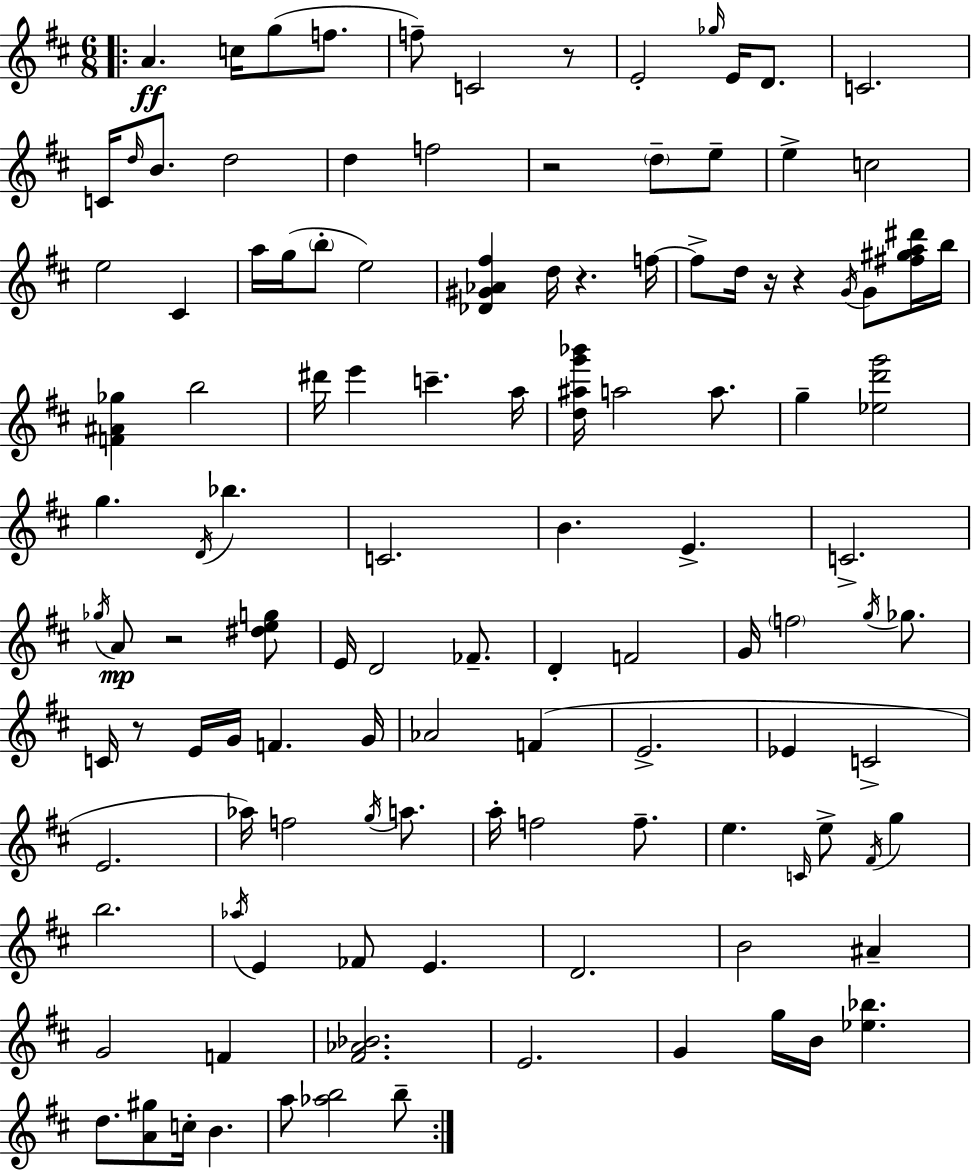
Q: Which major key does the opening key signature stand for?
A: D major